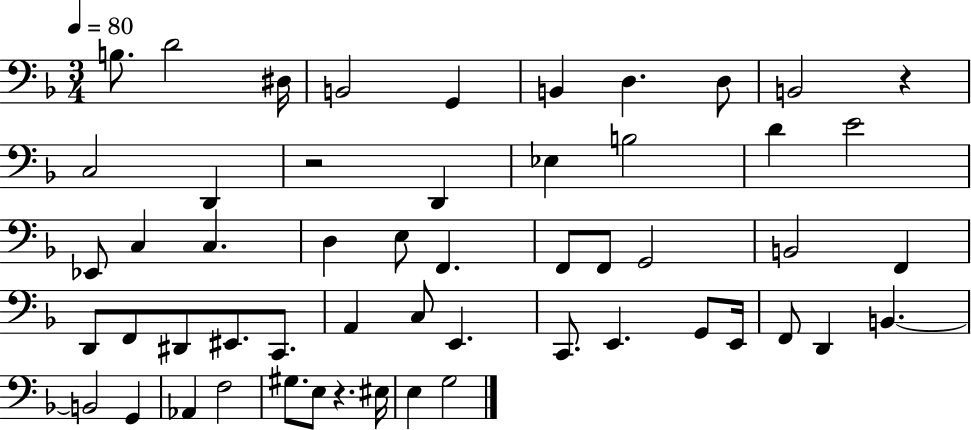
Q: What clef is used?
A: bass